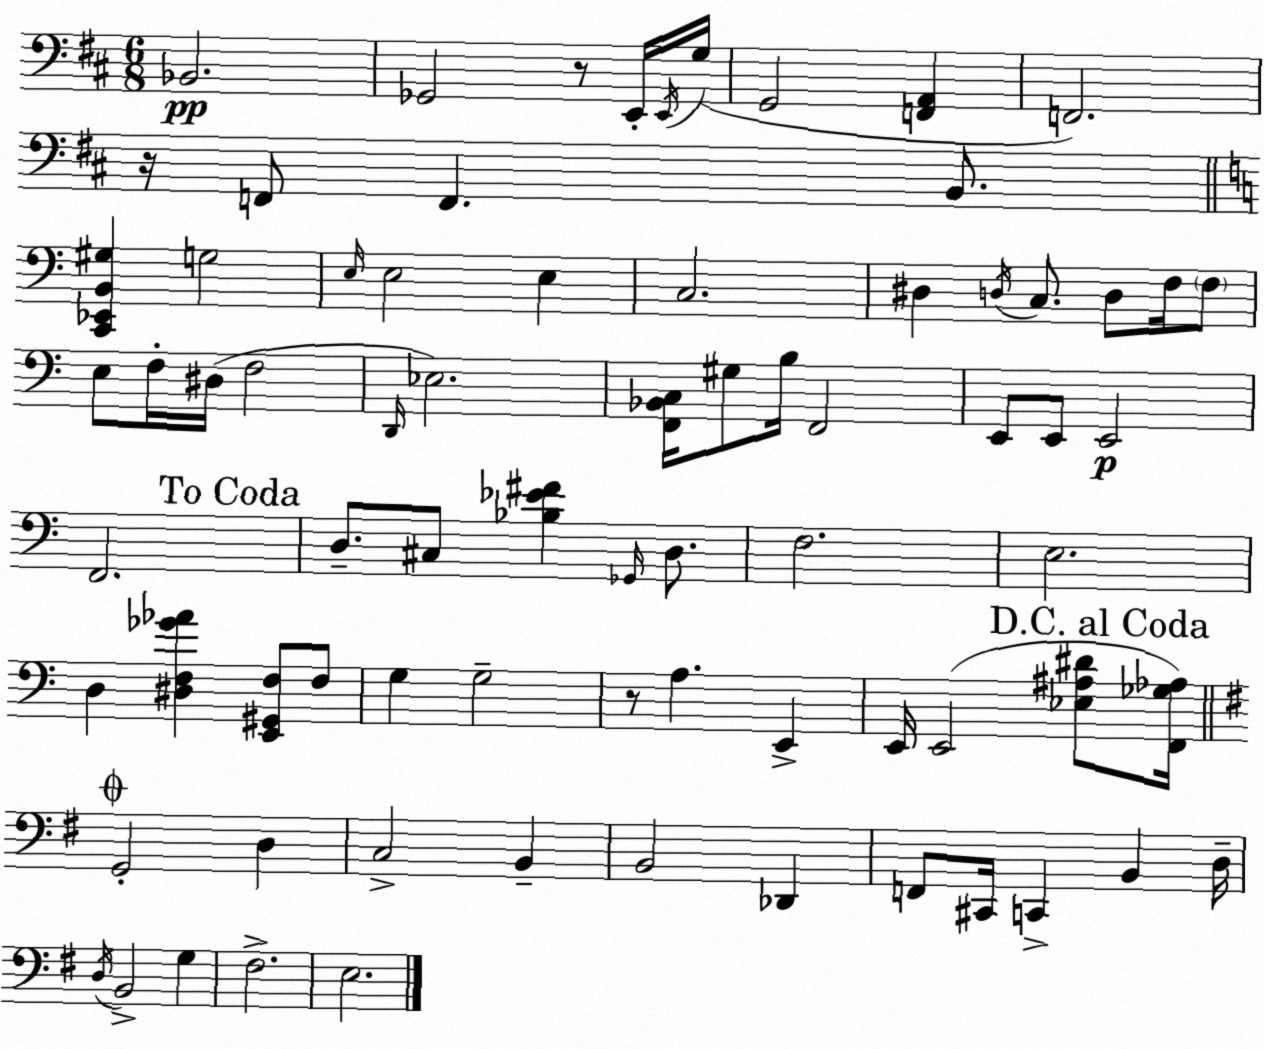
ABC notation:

X:1
T:
M:6/8
L:1/8
K:D clef=bass
!pp!_B,,6 | _G,,4 z .E,,/2 {/E,,/2} (=G,/2 | G,,4 [=F,,A,,]2 | =F,,6) |
z/2 =F,, =F,,3 B,,3/2 ||
K:C clef=bass
[C,,_E,,B,,^G,]2 =G,4 | {E,/2} E,4 E,2 | C,6 | ^D,2 {/=D,/2} C,3/2 =D, F,/2 F, |
E, .F,/2 (^D,/2 F,4 | {D,,/2} _E,6) | [F,,_B,,C,]/2 ^G, =B,/2 F,,4 | E,, E,, !p!E,,4 |
F,,6 "^To Coda"| !tenuto!D,3/2 ^C, [_B,_E^F]2 {_G,,/2} D,3/2 | F,6 | E,6 |
D,2 [^D,F,_G_A]2 [E,,^G,,F,] F, | G,2 !tenuto!G,4 | z A,3 !accent!E,,2 | E,,/2 (E,,4 [_E,^A,^D] [F,,_G,_A,]/2) "^D.C. al Coda"||
K:G clef=bass
!coda!.G,,4 D,2 | !accent!C,4 !tenuto!B,,2 | B,,4 _D,,2 | =F,, ^C,,/2 !accent!=C,,2 B,,2 !tenuto!D,/2 |
{/D,/2} !accent!B,,4 G,2 | !accent!F,6 | E,6 |]